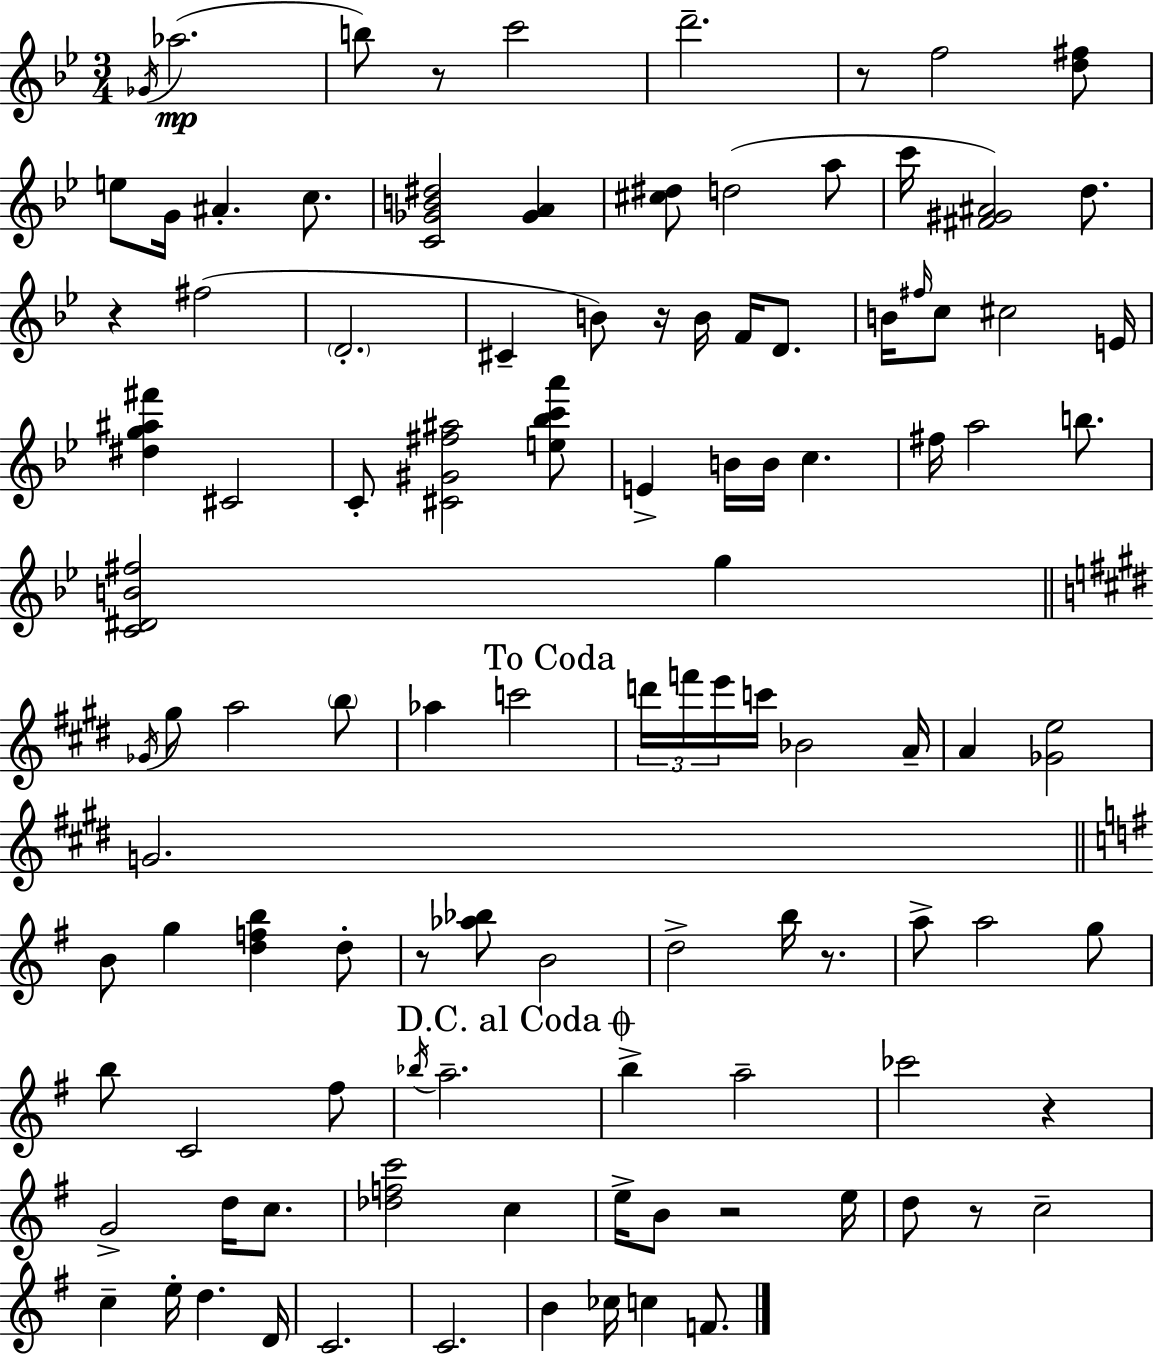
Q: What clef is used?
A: treble